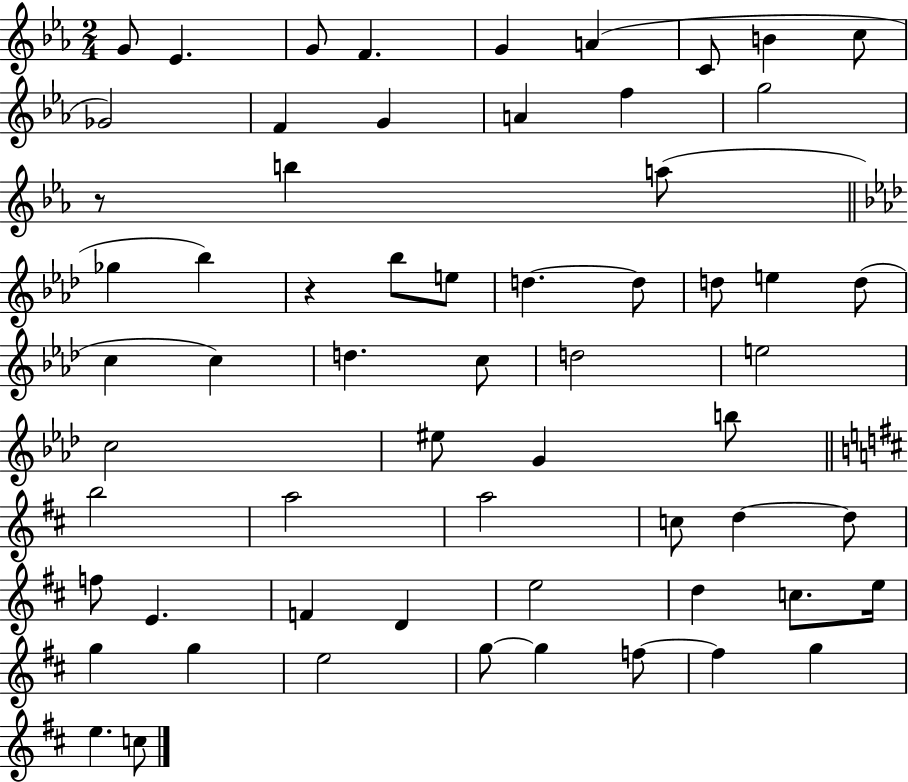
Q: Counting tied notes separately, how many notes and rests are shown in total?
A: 62